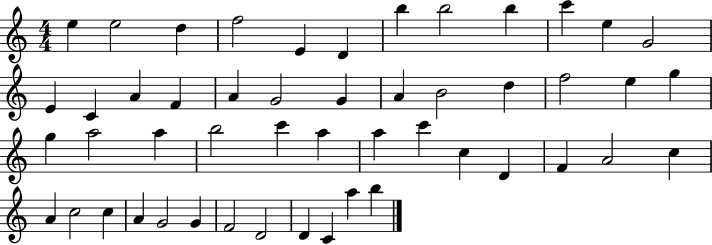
{
  \clef treble
  \numericTimeSignature
  \time 4/4
  \key c \major
  e''4 e''2 d''4 | f''2 e'4 d'4 | b''4 b''2 b''4 | c'''4 e''4 g'2 | \break e'4 c'4 a'4 f'4 | a'4 g'2 g'4 | a'4 b'2 d''4 | f''2 e''4 g''4 | \break g''4 a''2 a''4 | b''2 c'''4 a''4 | a''4 c'''4 c''4 d'4 | f'4 a'2 c''4 | \break a'4 c''2 c''4 | a'4 g'2 g'4 | f'2 d'2 | d'4 c'4 a''4 b''4 | \break \bar "|."
}